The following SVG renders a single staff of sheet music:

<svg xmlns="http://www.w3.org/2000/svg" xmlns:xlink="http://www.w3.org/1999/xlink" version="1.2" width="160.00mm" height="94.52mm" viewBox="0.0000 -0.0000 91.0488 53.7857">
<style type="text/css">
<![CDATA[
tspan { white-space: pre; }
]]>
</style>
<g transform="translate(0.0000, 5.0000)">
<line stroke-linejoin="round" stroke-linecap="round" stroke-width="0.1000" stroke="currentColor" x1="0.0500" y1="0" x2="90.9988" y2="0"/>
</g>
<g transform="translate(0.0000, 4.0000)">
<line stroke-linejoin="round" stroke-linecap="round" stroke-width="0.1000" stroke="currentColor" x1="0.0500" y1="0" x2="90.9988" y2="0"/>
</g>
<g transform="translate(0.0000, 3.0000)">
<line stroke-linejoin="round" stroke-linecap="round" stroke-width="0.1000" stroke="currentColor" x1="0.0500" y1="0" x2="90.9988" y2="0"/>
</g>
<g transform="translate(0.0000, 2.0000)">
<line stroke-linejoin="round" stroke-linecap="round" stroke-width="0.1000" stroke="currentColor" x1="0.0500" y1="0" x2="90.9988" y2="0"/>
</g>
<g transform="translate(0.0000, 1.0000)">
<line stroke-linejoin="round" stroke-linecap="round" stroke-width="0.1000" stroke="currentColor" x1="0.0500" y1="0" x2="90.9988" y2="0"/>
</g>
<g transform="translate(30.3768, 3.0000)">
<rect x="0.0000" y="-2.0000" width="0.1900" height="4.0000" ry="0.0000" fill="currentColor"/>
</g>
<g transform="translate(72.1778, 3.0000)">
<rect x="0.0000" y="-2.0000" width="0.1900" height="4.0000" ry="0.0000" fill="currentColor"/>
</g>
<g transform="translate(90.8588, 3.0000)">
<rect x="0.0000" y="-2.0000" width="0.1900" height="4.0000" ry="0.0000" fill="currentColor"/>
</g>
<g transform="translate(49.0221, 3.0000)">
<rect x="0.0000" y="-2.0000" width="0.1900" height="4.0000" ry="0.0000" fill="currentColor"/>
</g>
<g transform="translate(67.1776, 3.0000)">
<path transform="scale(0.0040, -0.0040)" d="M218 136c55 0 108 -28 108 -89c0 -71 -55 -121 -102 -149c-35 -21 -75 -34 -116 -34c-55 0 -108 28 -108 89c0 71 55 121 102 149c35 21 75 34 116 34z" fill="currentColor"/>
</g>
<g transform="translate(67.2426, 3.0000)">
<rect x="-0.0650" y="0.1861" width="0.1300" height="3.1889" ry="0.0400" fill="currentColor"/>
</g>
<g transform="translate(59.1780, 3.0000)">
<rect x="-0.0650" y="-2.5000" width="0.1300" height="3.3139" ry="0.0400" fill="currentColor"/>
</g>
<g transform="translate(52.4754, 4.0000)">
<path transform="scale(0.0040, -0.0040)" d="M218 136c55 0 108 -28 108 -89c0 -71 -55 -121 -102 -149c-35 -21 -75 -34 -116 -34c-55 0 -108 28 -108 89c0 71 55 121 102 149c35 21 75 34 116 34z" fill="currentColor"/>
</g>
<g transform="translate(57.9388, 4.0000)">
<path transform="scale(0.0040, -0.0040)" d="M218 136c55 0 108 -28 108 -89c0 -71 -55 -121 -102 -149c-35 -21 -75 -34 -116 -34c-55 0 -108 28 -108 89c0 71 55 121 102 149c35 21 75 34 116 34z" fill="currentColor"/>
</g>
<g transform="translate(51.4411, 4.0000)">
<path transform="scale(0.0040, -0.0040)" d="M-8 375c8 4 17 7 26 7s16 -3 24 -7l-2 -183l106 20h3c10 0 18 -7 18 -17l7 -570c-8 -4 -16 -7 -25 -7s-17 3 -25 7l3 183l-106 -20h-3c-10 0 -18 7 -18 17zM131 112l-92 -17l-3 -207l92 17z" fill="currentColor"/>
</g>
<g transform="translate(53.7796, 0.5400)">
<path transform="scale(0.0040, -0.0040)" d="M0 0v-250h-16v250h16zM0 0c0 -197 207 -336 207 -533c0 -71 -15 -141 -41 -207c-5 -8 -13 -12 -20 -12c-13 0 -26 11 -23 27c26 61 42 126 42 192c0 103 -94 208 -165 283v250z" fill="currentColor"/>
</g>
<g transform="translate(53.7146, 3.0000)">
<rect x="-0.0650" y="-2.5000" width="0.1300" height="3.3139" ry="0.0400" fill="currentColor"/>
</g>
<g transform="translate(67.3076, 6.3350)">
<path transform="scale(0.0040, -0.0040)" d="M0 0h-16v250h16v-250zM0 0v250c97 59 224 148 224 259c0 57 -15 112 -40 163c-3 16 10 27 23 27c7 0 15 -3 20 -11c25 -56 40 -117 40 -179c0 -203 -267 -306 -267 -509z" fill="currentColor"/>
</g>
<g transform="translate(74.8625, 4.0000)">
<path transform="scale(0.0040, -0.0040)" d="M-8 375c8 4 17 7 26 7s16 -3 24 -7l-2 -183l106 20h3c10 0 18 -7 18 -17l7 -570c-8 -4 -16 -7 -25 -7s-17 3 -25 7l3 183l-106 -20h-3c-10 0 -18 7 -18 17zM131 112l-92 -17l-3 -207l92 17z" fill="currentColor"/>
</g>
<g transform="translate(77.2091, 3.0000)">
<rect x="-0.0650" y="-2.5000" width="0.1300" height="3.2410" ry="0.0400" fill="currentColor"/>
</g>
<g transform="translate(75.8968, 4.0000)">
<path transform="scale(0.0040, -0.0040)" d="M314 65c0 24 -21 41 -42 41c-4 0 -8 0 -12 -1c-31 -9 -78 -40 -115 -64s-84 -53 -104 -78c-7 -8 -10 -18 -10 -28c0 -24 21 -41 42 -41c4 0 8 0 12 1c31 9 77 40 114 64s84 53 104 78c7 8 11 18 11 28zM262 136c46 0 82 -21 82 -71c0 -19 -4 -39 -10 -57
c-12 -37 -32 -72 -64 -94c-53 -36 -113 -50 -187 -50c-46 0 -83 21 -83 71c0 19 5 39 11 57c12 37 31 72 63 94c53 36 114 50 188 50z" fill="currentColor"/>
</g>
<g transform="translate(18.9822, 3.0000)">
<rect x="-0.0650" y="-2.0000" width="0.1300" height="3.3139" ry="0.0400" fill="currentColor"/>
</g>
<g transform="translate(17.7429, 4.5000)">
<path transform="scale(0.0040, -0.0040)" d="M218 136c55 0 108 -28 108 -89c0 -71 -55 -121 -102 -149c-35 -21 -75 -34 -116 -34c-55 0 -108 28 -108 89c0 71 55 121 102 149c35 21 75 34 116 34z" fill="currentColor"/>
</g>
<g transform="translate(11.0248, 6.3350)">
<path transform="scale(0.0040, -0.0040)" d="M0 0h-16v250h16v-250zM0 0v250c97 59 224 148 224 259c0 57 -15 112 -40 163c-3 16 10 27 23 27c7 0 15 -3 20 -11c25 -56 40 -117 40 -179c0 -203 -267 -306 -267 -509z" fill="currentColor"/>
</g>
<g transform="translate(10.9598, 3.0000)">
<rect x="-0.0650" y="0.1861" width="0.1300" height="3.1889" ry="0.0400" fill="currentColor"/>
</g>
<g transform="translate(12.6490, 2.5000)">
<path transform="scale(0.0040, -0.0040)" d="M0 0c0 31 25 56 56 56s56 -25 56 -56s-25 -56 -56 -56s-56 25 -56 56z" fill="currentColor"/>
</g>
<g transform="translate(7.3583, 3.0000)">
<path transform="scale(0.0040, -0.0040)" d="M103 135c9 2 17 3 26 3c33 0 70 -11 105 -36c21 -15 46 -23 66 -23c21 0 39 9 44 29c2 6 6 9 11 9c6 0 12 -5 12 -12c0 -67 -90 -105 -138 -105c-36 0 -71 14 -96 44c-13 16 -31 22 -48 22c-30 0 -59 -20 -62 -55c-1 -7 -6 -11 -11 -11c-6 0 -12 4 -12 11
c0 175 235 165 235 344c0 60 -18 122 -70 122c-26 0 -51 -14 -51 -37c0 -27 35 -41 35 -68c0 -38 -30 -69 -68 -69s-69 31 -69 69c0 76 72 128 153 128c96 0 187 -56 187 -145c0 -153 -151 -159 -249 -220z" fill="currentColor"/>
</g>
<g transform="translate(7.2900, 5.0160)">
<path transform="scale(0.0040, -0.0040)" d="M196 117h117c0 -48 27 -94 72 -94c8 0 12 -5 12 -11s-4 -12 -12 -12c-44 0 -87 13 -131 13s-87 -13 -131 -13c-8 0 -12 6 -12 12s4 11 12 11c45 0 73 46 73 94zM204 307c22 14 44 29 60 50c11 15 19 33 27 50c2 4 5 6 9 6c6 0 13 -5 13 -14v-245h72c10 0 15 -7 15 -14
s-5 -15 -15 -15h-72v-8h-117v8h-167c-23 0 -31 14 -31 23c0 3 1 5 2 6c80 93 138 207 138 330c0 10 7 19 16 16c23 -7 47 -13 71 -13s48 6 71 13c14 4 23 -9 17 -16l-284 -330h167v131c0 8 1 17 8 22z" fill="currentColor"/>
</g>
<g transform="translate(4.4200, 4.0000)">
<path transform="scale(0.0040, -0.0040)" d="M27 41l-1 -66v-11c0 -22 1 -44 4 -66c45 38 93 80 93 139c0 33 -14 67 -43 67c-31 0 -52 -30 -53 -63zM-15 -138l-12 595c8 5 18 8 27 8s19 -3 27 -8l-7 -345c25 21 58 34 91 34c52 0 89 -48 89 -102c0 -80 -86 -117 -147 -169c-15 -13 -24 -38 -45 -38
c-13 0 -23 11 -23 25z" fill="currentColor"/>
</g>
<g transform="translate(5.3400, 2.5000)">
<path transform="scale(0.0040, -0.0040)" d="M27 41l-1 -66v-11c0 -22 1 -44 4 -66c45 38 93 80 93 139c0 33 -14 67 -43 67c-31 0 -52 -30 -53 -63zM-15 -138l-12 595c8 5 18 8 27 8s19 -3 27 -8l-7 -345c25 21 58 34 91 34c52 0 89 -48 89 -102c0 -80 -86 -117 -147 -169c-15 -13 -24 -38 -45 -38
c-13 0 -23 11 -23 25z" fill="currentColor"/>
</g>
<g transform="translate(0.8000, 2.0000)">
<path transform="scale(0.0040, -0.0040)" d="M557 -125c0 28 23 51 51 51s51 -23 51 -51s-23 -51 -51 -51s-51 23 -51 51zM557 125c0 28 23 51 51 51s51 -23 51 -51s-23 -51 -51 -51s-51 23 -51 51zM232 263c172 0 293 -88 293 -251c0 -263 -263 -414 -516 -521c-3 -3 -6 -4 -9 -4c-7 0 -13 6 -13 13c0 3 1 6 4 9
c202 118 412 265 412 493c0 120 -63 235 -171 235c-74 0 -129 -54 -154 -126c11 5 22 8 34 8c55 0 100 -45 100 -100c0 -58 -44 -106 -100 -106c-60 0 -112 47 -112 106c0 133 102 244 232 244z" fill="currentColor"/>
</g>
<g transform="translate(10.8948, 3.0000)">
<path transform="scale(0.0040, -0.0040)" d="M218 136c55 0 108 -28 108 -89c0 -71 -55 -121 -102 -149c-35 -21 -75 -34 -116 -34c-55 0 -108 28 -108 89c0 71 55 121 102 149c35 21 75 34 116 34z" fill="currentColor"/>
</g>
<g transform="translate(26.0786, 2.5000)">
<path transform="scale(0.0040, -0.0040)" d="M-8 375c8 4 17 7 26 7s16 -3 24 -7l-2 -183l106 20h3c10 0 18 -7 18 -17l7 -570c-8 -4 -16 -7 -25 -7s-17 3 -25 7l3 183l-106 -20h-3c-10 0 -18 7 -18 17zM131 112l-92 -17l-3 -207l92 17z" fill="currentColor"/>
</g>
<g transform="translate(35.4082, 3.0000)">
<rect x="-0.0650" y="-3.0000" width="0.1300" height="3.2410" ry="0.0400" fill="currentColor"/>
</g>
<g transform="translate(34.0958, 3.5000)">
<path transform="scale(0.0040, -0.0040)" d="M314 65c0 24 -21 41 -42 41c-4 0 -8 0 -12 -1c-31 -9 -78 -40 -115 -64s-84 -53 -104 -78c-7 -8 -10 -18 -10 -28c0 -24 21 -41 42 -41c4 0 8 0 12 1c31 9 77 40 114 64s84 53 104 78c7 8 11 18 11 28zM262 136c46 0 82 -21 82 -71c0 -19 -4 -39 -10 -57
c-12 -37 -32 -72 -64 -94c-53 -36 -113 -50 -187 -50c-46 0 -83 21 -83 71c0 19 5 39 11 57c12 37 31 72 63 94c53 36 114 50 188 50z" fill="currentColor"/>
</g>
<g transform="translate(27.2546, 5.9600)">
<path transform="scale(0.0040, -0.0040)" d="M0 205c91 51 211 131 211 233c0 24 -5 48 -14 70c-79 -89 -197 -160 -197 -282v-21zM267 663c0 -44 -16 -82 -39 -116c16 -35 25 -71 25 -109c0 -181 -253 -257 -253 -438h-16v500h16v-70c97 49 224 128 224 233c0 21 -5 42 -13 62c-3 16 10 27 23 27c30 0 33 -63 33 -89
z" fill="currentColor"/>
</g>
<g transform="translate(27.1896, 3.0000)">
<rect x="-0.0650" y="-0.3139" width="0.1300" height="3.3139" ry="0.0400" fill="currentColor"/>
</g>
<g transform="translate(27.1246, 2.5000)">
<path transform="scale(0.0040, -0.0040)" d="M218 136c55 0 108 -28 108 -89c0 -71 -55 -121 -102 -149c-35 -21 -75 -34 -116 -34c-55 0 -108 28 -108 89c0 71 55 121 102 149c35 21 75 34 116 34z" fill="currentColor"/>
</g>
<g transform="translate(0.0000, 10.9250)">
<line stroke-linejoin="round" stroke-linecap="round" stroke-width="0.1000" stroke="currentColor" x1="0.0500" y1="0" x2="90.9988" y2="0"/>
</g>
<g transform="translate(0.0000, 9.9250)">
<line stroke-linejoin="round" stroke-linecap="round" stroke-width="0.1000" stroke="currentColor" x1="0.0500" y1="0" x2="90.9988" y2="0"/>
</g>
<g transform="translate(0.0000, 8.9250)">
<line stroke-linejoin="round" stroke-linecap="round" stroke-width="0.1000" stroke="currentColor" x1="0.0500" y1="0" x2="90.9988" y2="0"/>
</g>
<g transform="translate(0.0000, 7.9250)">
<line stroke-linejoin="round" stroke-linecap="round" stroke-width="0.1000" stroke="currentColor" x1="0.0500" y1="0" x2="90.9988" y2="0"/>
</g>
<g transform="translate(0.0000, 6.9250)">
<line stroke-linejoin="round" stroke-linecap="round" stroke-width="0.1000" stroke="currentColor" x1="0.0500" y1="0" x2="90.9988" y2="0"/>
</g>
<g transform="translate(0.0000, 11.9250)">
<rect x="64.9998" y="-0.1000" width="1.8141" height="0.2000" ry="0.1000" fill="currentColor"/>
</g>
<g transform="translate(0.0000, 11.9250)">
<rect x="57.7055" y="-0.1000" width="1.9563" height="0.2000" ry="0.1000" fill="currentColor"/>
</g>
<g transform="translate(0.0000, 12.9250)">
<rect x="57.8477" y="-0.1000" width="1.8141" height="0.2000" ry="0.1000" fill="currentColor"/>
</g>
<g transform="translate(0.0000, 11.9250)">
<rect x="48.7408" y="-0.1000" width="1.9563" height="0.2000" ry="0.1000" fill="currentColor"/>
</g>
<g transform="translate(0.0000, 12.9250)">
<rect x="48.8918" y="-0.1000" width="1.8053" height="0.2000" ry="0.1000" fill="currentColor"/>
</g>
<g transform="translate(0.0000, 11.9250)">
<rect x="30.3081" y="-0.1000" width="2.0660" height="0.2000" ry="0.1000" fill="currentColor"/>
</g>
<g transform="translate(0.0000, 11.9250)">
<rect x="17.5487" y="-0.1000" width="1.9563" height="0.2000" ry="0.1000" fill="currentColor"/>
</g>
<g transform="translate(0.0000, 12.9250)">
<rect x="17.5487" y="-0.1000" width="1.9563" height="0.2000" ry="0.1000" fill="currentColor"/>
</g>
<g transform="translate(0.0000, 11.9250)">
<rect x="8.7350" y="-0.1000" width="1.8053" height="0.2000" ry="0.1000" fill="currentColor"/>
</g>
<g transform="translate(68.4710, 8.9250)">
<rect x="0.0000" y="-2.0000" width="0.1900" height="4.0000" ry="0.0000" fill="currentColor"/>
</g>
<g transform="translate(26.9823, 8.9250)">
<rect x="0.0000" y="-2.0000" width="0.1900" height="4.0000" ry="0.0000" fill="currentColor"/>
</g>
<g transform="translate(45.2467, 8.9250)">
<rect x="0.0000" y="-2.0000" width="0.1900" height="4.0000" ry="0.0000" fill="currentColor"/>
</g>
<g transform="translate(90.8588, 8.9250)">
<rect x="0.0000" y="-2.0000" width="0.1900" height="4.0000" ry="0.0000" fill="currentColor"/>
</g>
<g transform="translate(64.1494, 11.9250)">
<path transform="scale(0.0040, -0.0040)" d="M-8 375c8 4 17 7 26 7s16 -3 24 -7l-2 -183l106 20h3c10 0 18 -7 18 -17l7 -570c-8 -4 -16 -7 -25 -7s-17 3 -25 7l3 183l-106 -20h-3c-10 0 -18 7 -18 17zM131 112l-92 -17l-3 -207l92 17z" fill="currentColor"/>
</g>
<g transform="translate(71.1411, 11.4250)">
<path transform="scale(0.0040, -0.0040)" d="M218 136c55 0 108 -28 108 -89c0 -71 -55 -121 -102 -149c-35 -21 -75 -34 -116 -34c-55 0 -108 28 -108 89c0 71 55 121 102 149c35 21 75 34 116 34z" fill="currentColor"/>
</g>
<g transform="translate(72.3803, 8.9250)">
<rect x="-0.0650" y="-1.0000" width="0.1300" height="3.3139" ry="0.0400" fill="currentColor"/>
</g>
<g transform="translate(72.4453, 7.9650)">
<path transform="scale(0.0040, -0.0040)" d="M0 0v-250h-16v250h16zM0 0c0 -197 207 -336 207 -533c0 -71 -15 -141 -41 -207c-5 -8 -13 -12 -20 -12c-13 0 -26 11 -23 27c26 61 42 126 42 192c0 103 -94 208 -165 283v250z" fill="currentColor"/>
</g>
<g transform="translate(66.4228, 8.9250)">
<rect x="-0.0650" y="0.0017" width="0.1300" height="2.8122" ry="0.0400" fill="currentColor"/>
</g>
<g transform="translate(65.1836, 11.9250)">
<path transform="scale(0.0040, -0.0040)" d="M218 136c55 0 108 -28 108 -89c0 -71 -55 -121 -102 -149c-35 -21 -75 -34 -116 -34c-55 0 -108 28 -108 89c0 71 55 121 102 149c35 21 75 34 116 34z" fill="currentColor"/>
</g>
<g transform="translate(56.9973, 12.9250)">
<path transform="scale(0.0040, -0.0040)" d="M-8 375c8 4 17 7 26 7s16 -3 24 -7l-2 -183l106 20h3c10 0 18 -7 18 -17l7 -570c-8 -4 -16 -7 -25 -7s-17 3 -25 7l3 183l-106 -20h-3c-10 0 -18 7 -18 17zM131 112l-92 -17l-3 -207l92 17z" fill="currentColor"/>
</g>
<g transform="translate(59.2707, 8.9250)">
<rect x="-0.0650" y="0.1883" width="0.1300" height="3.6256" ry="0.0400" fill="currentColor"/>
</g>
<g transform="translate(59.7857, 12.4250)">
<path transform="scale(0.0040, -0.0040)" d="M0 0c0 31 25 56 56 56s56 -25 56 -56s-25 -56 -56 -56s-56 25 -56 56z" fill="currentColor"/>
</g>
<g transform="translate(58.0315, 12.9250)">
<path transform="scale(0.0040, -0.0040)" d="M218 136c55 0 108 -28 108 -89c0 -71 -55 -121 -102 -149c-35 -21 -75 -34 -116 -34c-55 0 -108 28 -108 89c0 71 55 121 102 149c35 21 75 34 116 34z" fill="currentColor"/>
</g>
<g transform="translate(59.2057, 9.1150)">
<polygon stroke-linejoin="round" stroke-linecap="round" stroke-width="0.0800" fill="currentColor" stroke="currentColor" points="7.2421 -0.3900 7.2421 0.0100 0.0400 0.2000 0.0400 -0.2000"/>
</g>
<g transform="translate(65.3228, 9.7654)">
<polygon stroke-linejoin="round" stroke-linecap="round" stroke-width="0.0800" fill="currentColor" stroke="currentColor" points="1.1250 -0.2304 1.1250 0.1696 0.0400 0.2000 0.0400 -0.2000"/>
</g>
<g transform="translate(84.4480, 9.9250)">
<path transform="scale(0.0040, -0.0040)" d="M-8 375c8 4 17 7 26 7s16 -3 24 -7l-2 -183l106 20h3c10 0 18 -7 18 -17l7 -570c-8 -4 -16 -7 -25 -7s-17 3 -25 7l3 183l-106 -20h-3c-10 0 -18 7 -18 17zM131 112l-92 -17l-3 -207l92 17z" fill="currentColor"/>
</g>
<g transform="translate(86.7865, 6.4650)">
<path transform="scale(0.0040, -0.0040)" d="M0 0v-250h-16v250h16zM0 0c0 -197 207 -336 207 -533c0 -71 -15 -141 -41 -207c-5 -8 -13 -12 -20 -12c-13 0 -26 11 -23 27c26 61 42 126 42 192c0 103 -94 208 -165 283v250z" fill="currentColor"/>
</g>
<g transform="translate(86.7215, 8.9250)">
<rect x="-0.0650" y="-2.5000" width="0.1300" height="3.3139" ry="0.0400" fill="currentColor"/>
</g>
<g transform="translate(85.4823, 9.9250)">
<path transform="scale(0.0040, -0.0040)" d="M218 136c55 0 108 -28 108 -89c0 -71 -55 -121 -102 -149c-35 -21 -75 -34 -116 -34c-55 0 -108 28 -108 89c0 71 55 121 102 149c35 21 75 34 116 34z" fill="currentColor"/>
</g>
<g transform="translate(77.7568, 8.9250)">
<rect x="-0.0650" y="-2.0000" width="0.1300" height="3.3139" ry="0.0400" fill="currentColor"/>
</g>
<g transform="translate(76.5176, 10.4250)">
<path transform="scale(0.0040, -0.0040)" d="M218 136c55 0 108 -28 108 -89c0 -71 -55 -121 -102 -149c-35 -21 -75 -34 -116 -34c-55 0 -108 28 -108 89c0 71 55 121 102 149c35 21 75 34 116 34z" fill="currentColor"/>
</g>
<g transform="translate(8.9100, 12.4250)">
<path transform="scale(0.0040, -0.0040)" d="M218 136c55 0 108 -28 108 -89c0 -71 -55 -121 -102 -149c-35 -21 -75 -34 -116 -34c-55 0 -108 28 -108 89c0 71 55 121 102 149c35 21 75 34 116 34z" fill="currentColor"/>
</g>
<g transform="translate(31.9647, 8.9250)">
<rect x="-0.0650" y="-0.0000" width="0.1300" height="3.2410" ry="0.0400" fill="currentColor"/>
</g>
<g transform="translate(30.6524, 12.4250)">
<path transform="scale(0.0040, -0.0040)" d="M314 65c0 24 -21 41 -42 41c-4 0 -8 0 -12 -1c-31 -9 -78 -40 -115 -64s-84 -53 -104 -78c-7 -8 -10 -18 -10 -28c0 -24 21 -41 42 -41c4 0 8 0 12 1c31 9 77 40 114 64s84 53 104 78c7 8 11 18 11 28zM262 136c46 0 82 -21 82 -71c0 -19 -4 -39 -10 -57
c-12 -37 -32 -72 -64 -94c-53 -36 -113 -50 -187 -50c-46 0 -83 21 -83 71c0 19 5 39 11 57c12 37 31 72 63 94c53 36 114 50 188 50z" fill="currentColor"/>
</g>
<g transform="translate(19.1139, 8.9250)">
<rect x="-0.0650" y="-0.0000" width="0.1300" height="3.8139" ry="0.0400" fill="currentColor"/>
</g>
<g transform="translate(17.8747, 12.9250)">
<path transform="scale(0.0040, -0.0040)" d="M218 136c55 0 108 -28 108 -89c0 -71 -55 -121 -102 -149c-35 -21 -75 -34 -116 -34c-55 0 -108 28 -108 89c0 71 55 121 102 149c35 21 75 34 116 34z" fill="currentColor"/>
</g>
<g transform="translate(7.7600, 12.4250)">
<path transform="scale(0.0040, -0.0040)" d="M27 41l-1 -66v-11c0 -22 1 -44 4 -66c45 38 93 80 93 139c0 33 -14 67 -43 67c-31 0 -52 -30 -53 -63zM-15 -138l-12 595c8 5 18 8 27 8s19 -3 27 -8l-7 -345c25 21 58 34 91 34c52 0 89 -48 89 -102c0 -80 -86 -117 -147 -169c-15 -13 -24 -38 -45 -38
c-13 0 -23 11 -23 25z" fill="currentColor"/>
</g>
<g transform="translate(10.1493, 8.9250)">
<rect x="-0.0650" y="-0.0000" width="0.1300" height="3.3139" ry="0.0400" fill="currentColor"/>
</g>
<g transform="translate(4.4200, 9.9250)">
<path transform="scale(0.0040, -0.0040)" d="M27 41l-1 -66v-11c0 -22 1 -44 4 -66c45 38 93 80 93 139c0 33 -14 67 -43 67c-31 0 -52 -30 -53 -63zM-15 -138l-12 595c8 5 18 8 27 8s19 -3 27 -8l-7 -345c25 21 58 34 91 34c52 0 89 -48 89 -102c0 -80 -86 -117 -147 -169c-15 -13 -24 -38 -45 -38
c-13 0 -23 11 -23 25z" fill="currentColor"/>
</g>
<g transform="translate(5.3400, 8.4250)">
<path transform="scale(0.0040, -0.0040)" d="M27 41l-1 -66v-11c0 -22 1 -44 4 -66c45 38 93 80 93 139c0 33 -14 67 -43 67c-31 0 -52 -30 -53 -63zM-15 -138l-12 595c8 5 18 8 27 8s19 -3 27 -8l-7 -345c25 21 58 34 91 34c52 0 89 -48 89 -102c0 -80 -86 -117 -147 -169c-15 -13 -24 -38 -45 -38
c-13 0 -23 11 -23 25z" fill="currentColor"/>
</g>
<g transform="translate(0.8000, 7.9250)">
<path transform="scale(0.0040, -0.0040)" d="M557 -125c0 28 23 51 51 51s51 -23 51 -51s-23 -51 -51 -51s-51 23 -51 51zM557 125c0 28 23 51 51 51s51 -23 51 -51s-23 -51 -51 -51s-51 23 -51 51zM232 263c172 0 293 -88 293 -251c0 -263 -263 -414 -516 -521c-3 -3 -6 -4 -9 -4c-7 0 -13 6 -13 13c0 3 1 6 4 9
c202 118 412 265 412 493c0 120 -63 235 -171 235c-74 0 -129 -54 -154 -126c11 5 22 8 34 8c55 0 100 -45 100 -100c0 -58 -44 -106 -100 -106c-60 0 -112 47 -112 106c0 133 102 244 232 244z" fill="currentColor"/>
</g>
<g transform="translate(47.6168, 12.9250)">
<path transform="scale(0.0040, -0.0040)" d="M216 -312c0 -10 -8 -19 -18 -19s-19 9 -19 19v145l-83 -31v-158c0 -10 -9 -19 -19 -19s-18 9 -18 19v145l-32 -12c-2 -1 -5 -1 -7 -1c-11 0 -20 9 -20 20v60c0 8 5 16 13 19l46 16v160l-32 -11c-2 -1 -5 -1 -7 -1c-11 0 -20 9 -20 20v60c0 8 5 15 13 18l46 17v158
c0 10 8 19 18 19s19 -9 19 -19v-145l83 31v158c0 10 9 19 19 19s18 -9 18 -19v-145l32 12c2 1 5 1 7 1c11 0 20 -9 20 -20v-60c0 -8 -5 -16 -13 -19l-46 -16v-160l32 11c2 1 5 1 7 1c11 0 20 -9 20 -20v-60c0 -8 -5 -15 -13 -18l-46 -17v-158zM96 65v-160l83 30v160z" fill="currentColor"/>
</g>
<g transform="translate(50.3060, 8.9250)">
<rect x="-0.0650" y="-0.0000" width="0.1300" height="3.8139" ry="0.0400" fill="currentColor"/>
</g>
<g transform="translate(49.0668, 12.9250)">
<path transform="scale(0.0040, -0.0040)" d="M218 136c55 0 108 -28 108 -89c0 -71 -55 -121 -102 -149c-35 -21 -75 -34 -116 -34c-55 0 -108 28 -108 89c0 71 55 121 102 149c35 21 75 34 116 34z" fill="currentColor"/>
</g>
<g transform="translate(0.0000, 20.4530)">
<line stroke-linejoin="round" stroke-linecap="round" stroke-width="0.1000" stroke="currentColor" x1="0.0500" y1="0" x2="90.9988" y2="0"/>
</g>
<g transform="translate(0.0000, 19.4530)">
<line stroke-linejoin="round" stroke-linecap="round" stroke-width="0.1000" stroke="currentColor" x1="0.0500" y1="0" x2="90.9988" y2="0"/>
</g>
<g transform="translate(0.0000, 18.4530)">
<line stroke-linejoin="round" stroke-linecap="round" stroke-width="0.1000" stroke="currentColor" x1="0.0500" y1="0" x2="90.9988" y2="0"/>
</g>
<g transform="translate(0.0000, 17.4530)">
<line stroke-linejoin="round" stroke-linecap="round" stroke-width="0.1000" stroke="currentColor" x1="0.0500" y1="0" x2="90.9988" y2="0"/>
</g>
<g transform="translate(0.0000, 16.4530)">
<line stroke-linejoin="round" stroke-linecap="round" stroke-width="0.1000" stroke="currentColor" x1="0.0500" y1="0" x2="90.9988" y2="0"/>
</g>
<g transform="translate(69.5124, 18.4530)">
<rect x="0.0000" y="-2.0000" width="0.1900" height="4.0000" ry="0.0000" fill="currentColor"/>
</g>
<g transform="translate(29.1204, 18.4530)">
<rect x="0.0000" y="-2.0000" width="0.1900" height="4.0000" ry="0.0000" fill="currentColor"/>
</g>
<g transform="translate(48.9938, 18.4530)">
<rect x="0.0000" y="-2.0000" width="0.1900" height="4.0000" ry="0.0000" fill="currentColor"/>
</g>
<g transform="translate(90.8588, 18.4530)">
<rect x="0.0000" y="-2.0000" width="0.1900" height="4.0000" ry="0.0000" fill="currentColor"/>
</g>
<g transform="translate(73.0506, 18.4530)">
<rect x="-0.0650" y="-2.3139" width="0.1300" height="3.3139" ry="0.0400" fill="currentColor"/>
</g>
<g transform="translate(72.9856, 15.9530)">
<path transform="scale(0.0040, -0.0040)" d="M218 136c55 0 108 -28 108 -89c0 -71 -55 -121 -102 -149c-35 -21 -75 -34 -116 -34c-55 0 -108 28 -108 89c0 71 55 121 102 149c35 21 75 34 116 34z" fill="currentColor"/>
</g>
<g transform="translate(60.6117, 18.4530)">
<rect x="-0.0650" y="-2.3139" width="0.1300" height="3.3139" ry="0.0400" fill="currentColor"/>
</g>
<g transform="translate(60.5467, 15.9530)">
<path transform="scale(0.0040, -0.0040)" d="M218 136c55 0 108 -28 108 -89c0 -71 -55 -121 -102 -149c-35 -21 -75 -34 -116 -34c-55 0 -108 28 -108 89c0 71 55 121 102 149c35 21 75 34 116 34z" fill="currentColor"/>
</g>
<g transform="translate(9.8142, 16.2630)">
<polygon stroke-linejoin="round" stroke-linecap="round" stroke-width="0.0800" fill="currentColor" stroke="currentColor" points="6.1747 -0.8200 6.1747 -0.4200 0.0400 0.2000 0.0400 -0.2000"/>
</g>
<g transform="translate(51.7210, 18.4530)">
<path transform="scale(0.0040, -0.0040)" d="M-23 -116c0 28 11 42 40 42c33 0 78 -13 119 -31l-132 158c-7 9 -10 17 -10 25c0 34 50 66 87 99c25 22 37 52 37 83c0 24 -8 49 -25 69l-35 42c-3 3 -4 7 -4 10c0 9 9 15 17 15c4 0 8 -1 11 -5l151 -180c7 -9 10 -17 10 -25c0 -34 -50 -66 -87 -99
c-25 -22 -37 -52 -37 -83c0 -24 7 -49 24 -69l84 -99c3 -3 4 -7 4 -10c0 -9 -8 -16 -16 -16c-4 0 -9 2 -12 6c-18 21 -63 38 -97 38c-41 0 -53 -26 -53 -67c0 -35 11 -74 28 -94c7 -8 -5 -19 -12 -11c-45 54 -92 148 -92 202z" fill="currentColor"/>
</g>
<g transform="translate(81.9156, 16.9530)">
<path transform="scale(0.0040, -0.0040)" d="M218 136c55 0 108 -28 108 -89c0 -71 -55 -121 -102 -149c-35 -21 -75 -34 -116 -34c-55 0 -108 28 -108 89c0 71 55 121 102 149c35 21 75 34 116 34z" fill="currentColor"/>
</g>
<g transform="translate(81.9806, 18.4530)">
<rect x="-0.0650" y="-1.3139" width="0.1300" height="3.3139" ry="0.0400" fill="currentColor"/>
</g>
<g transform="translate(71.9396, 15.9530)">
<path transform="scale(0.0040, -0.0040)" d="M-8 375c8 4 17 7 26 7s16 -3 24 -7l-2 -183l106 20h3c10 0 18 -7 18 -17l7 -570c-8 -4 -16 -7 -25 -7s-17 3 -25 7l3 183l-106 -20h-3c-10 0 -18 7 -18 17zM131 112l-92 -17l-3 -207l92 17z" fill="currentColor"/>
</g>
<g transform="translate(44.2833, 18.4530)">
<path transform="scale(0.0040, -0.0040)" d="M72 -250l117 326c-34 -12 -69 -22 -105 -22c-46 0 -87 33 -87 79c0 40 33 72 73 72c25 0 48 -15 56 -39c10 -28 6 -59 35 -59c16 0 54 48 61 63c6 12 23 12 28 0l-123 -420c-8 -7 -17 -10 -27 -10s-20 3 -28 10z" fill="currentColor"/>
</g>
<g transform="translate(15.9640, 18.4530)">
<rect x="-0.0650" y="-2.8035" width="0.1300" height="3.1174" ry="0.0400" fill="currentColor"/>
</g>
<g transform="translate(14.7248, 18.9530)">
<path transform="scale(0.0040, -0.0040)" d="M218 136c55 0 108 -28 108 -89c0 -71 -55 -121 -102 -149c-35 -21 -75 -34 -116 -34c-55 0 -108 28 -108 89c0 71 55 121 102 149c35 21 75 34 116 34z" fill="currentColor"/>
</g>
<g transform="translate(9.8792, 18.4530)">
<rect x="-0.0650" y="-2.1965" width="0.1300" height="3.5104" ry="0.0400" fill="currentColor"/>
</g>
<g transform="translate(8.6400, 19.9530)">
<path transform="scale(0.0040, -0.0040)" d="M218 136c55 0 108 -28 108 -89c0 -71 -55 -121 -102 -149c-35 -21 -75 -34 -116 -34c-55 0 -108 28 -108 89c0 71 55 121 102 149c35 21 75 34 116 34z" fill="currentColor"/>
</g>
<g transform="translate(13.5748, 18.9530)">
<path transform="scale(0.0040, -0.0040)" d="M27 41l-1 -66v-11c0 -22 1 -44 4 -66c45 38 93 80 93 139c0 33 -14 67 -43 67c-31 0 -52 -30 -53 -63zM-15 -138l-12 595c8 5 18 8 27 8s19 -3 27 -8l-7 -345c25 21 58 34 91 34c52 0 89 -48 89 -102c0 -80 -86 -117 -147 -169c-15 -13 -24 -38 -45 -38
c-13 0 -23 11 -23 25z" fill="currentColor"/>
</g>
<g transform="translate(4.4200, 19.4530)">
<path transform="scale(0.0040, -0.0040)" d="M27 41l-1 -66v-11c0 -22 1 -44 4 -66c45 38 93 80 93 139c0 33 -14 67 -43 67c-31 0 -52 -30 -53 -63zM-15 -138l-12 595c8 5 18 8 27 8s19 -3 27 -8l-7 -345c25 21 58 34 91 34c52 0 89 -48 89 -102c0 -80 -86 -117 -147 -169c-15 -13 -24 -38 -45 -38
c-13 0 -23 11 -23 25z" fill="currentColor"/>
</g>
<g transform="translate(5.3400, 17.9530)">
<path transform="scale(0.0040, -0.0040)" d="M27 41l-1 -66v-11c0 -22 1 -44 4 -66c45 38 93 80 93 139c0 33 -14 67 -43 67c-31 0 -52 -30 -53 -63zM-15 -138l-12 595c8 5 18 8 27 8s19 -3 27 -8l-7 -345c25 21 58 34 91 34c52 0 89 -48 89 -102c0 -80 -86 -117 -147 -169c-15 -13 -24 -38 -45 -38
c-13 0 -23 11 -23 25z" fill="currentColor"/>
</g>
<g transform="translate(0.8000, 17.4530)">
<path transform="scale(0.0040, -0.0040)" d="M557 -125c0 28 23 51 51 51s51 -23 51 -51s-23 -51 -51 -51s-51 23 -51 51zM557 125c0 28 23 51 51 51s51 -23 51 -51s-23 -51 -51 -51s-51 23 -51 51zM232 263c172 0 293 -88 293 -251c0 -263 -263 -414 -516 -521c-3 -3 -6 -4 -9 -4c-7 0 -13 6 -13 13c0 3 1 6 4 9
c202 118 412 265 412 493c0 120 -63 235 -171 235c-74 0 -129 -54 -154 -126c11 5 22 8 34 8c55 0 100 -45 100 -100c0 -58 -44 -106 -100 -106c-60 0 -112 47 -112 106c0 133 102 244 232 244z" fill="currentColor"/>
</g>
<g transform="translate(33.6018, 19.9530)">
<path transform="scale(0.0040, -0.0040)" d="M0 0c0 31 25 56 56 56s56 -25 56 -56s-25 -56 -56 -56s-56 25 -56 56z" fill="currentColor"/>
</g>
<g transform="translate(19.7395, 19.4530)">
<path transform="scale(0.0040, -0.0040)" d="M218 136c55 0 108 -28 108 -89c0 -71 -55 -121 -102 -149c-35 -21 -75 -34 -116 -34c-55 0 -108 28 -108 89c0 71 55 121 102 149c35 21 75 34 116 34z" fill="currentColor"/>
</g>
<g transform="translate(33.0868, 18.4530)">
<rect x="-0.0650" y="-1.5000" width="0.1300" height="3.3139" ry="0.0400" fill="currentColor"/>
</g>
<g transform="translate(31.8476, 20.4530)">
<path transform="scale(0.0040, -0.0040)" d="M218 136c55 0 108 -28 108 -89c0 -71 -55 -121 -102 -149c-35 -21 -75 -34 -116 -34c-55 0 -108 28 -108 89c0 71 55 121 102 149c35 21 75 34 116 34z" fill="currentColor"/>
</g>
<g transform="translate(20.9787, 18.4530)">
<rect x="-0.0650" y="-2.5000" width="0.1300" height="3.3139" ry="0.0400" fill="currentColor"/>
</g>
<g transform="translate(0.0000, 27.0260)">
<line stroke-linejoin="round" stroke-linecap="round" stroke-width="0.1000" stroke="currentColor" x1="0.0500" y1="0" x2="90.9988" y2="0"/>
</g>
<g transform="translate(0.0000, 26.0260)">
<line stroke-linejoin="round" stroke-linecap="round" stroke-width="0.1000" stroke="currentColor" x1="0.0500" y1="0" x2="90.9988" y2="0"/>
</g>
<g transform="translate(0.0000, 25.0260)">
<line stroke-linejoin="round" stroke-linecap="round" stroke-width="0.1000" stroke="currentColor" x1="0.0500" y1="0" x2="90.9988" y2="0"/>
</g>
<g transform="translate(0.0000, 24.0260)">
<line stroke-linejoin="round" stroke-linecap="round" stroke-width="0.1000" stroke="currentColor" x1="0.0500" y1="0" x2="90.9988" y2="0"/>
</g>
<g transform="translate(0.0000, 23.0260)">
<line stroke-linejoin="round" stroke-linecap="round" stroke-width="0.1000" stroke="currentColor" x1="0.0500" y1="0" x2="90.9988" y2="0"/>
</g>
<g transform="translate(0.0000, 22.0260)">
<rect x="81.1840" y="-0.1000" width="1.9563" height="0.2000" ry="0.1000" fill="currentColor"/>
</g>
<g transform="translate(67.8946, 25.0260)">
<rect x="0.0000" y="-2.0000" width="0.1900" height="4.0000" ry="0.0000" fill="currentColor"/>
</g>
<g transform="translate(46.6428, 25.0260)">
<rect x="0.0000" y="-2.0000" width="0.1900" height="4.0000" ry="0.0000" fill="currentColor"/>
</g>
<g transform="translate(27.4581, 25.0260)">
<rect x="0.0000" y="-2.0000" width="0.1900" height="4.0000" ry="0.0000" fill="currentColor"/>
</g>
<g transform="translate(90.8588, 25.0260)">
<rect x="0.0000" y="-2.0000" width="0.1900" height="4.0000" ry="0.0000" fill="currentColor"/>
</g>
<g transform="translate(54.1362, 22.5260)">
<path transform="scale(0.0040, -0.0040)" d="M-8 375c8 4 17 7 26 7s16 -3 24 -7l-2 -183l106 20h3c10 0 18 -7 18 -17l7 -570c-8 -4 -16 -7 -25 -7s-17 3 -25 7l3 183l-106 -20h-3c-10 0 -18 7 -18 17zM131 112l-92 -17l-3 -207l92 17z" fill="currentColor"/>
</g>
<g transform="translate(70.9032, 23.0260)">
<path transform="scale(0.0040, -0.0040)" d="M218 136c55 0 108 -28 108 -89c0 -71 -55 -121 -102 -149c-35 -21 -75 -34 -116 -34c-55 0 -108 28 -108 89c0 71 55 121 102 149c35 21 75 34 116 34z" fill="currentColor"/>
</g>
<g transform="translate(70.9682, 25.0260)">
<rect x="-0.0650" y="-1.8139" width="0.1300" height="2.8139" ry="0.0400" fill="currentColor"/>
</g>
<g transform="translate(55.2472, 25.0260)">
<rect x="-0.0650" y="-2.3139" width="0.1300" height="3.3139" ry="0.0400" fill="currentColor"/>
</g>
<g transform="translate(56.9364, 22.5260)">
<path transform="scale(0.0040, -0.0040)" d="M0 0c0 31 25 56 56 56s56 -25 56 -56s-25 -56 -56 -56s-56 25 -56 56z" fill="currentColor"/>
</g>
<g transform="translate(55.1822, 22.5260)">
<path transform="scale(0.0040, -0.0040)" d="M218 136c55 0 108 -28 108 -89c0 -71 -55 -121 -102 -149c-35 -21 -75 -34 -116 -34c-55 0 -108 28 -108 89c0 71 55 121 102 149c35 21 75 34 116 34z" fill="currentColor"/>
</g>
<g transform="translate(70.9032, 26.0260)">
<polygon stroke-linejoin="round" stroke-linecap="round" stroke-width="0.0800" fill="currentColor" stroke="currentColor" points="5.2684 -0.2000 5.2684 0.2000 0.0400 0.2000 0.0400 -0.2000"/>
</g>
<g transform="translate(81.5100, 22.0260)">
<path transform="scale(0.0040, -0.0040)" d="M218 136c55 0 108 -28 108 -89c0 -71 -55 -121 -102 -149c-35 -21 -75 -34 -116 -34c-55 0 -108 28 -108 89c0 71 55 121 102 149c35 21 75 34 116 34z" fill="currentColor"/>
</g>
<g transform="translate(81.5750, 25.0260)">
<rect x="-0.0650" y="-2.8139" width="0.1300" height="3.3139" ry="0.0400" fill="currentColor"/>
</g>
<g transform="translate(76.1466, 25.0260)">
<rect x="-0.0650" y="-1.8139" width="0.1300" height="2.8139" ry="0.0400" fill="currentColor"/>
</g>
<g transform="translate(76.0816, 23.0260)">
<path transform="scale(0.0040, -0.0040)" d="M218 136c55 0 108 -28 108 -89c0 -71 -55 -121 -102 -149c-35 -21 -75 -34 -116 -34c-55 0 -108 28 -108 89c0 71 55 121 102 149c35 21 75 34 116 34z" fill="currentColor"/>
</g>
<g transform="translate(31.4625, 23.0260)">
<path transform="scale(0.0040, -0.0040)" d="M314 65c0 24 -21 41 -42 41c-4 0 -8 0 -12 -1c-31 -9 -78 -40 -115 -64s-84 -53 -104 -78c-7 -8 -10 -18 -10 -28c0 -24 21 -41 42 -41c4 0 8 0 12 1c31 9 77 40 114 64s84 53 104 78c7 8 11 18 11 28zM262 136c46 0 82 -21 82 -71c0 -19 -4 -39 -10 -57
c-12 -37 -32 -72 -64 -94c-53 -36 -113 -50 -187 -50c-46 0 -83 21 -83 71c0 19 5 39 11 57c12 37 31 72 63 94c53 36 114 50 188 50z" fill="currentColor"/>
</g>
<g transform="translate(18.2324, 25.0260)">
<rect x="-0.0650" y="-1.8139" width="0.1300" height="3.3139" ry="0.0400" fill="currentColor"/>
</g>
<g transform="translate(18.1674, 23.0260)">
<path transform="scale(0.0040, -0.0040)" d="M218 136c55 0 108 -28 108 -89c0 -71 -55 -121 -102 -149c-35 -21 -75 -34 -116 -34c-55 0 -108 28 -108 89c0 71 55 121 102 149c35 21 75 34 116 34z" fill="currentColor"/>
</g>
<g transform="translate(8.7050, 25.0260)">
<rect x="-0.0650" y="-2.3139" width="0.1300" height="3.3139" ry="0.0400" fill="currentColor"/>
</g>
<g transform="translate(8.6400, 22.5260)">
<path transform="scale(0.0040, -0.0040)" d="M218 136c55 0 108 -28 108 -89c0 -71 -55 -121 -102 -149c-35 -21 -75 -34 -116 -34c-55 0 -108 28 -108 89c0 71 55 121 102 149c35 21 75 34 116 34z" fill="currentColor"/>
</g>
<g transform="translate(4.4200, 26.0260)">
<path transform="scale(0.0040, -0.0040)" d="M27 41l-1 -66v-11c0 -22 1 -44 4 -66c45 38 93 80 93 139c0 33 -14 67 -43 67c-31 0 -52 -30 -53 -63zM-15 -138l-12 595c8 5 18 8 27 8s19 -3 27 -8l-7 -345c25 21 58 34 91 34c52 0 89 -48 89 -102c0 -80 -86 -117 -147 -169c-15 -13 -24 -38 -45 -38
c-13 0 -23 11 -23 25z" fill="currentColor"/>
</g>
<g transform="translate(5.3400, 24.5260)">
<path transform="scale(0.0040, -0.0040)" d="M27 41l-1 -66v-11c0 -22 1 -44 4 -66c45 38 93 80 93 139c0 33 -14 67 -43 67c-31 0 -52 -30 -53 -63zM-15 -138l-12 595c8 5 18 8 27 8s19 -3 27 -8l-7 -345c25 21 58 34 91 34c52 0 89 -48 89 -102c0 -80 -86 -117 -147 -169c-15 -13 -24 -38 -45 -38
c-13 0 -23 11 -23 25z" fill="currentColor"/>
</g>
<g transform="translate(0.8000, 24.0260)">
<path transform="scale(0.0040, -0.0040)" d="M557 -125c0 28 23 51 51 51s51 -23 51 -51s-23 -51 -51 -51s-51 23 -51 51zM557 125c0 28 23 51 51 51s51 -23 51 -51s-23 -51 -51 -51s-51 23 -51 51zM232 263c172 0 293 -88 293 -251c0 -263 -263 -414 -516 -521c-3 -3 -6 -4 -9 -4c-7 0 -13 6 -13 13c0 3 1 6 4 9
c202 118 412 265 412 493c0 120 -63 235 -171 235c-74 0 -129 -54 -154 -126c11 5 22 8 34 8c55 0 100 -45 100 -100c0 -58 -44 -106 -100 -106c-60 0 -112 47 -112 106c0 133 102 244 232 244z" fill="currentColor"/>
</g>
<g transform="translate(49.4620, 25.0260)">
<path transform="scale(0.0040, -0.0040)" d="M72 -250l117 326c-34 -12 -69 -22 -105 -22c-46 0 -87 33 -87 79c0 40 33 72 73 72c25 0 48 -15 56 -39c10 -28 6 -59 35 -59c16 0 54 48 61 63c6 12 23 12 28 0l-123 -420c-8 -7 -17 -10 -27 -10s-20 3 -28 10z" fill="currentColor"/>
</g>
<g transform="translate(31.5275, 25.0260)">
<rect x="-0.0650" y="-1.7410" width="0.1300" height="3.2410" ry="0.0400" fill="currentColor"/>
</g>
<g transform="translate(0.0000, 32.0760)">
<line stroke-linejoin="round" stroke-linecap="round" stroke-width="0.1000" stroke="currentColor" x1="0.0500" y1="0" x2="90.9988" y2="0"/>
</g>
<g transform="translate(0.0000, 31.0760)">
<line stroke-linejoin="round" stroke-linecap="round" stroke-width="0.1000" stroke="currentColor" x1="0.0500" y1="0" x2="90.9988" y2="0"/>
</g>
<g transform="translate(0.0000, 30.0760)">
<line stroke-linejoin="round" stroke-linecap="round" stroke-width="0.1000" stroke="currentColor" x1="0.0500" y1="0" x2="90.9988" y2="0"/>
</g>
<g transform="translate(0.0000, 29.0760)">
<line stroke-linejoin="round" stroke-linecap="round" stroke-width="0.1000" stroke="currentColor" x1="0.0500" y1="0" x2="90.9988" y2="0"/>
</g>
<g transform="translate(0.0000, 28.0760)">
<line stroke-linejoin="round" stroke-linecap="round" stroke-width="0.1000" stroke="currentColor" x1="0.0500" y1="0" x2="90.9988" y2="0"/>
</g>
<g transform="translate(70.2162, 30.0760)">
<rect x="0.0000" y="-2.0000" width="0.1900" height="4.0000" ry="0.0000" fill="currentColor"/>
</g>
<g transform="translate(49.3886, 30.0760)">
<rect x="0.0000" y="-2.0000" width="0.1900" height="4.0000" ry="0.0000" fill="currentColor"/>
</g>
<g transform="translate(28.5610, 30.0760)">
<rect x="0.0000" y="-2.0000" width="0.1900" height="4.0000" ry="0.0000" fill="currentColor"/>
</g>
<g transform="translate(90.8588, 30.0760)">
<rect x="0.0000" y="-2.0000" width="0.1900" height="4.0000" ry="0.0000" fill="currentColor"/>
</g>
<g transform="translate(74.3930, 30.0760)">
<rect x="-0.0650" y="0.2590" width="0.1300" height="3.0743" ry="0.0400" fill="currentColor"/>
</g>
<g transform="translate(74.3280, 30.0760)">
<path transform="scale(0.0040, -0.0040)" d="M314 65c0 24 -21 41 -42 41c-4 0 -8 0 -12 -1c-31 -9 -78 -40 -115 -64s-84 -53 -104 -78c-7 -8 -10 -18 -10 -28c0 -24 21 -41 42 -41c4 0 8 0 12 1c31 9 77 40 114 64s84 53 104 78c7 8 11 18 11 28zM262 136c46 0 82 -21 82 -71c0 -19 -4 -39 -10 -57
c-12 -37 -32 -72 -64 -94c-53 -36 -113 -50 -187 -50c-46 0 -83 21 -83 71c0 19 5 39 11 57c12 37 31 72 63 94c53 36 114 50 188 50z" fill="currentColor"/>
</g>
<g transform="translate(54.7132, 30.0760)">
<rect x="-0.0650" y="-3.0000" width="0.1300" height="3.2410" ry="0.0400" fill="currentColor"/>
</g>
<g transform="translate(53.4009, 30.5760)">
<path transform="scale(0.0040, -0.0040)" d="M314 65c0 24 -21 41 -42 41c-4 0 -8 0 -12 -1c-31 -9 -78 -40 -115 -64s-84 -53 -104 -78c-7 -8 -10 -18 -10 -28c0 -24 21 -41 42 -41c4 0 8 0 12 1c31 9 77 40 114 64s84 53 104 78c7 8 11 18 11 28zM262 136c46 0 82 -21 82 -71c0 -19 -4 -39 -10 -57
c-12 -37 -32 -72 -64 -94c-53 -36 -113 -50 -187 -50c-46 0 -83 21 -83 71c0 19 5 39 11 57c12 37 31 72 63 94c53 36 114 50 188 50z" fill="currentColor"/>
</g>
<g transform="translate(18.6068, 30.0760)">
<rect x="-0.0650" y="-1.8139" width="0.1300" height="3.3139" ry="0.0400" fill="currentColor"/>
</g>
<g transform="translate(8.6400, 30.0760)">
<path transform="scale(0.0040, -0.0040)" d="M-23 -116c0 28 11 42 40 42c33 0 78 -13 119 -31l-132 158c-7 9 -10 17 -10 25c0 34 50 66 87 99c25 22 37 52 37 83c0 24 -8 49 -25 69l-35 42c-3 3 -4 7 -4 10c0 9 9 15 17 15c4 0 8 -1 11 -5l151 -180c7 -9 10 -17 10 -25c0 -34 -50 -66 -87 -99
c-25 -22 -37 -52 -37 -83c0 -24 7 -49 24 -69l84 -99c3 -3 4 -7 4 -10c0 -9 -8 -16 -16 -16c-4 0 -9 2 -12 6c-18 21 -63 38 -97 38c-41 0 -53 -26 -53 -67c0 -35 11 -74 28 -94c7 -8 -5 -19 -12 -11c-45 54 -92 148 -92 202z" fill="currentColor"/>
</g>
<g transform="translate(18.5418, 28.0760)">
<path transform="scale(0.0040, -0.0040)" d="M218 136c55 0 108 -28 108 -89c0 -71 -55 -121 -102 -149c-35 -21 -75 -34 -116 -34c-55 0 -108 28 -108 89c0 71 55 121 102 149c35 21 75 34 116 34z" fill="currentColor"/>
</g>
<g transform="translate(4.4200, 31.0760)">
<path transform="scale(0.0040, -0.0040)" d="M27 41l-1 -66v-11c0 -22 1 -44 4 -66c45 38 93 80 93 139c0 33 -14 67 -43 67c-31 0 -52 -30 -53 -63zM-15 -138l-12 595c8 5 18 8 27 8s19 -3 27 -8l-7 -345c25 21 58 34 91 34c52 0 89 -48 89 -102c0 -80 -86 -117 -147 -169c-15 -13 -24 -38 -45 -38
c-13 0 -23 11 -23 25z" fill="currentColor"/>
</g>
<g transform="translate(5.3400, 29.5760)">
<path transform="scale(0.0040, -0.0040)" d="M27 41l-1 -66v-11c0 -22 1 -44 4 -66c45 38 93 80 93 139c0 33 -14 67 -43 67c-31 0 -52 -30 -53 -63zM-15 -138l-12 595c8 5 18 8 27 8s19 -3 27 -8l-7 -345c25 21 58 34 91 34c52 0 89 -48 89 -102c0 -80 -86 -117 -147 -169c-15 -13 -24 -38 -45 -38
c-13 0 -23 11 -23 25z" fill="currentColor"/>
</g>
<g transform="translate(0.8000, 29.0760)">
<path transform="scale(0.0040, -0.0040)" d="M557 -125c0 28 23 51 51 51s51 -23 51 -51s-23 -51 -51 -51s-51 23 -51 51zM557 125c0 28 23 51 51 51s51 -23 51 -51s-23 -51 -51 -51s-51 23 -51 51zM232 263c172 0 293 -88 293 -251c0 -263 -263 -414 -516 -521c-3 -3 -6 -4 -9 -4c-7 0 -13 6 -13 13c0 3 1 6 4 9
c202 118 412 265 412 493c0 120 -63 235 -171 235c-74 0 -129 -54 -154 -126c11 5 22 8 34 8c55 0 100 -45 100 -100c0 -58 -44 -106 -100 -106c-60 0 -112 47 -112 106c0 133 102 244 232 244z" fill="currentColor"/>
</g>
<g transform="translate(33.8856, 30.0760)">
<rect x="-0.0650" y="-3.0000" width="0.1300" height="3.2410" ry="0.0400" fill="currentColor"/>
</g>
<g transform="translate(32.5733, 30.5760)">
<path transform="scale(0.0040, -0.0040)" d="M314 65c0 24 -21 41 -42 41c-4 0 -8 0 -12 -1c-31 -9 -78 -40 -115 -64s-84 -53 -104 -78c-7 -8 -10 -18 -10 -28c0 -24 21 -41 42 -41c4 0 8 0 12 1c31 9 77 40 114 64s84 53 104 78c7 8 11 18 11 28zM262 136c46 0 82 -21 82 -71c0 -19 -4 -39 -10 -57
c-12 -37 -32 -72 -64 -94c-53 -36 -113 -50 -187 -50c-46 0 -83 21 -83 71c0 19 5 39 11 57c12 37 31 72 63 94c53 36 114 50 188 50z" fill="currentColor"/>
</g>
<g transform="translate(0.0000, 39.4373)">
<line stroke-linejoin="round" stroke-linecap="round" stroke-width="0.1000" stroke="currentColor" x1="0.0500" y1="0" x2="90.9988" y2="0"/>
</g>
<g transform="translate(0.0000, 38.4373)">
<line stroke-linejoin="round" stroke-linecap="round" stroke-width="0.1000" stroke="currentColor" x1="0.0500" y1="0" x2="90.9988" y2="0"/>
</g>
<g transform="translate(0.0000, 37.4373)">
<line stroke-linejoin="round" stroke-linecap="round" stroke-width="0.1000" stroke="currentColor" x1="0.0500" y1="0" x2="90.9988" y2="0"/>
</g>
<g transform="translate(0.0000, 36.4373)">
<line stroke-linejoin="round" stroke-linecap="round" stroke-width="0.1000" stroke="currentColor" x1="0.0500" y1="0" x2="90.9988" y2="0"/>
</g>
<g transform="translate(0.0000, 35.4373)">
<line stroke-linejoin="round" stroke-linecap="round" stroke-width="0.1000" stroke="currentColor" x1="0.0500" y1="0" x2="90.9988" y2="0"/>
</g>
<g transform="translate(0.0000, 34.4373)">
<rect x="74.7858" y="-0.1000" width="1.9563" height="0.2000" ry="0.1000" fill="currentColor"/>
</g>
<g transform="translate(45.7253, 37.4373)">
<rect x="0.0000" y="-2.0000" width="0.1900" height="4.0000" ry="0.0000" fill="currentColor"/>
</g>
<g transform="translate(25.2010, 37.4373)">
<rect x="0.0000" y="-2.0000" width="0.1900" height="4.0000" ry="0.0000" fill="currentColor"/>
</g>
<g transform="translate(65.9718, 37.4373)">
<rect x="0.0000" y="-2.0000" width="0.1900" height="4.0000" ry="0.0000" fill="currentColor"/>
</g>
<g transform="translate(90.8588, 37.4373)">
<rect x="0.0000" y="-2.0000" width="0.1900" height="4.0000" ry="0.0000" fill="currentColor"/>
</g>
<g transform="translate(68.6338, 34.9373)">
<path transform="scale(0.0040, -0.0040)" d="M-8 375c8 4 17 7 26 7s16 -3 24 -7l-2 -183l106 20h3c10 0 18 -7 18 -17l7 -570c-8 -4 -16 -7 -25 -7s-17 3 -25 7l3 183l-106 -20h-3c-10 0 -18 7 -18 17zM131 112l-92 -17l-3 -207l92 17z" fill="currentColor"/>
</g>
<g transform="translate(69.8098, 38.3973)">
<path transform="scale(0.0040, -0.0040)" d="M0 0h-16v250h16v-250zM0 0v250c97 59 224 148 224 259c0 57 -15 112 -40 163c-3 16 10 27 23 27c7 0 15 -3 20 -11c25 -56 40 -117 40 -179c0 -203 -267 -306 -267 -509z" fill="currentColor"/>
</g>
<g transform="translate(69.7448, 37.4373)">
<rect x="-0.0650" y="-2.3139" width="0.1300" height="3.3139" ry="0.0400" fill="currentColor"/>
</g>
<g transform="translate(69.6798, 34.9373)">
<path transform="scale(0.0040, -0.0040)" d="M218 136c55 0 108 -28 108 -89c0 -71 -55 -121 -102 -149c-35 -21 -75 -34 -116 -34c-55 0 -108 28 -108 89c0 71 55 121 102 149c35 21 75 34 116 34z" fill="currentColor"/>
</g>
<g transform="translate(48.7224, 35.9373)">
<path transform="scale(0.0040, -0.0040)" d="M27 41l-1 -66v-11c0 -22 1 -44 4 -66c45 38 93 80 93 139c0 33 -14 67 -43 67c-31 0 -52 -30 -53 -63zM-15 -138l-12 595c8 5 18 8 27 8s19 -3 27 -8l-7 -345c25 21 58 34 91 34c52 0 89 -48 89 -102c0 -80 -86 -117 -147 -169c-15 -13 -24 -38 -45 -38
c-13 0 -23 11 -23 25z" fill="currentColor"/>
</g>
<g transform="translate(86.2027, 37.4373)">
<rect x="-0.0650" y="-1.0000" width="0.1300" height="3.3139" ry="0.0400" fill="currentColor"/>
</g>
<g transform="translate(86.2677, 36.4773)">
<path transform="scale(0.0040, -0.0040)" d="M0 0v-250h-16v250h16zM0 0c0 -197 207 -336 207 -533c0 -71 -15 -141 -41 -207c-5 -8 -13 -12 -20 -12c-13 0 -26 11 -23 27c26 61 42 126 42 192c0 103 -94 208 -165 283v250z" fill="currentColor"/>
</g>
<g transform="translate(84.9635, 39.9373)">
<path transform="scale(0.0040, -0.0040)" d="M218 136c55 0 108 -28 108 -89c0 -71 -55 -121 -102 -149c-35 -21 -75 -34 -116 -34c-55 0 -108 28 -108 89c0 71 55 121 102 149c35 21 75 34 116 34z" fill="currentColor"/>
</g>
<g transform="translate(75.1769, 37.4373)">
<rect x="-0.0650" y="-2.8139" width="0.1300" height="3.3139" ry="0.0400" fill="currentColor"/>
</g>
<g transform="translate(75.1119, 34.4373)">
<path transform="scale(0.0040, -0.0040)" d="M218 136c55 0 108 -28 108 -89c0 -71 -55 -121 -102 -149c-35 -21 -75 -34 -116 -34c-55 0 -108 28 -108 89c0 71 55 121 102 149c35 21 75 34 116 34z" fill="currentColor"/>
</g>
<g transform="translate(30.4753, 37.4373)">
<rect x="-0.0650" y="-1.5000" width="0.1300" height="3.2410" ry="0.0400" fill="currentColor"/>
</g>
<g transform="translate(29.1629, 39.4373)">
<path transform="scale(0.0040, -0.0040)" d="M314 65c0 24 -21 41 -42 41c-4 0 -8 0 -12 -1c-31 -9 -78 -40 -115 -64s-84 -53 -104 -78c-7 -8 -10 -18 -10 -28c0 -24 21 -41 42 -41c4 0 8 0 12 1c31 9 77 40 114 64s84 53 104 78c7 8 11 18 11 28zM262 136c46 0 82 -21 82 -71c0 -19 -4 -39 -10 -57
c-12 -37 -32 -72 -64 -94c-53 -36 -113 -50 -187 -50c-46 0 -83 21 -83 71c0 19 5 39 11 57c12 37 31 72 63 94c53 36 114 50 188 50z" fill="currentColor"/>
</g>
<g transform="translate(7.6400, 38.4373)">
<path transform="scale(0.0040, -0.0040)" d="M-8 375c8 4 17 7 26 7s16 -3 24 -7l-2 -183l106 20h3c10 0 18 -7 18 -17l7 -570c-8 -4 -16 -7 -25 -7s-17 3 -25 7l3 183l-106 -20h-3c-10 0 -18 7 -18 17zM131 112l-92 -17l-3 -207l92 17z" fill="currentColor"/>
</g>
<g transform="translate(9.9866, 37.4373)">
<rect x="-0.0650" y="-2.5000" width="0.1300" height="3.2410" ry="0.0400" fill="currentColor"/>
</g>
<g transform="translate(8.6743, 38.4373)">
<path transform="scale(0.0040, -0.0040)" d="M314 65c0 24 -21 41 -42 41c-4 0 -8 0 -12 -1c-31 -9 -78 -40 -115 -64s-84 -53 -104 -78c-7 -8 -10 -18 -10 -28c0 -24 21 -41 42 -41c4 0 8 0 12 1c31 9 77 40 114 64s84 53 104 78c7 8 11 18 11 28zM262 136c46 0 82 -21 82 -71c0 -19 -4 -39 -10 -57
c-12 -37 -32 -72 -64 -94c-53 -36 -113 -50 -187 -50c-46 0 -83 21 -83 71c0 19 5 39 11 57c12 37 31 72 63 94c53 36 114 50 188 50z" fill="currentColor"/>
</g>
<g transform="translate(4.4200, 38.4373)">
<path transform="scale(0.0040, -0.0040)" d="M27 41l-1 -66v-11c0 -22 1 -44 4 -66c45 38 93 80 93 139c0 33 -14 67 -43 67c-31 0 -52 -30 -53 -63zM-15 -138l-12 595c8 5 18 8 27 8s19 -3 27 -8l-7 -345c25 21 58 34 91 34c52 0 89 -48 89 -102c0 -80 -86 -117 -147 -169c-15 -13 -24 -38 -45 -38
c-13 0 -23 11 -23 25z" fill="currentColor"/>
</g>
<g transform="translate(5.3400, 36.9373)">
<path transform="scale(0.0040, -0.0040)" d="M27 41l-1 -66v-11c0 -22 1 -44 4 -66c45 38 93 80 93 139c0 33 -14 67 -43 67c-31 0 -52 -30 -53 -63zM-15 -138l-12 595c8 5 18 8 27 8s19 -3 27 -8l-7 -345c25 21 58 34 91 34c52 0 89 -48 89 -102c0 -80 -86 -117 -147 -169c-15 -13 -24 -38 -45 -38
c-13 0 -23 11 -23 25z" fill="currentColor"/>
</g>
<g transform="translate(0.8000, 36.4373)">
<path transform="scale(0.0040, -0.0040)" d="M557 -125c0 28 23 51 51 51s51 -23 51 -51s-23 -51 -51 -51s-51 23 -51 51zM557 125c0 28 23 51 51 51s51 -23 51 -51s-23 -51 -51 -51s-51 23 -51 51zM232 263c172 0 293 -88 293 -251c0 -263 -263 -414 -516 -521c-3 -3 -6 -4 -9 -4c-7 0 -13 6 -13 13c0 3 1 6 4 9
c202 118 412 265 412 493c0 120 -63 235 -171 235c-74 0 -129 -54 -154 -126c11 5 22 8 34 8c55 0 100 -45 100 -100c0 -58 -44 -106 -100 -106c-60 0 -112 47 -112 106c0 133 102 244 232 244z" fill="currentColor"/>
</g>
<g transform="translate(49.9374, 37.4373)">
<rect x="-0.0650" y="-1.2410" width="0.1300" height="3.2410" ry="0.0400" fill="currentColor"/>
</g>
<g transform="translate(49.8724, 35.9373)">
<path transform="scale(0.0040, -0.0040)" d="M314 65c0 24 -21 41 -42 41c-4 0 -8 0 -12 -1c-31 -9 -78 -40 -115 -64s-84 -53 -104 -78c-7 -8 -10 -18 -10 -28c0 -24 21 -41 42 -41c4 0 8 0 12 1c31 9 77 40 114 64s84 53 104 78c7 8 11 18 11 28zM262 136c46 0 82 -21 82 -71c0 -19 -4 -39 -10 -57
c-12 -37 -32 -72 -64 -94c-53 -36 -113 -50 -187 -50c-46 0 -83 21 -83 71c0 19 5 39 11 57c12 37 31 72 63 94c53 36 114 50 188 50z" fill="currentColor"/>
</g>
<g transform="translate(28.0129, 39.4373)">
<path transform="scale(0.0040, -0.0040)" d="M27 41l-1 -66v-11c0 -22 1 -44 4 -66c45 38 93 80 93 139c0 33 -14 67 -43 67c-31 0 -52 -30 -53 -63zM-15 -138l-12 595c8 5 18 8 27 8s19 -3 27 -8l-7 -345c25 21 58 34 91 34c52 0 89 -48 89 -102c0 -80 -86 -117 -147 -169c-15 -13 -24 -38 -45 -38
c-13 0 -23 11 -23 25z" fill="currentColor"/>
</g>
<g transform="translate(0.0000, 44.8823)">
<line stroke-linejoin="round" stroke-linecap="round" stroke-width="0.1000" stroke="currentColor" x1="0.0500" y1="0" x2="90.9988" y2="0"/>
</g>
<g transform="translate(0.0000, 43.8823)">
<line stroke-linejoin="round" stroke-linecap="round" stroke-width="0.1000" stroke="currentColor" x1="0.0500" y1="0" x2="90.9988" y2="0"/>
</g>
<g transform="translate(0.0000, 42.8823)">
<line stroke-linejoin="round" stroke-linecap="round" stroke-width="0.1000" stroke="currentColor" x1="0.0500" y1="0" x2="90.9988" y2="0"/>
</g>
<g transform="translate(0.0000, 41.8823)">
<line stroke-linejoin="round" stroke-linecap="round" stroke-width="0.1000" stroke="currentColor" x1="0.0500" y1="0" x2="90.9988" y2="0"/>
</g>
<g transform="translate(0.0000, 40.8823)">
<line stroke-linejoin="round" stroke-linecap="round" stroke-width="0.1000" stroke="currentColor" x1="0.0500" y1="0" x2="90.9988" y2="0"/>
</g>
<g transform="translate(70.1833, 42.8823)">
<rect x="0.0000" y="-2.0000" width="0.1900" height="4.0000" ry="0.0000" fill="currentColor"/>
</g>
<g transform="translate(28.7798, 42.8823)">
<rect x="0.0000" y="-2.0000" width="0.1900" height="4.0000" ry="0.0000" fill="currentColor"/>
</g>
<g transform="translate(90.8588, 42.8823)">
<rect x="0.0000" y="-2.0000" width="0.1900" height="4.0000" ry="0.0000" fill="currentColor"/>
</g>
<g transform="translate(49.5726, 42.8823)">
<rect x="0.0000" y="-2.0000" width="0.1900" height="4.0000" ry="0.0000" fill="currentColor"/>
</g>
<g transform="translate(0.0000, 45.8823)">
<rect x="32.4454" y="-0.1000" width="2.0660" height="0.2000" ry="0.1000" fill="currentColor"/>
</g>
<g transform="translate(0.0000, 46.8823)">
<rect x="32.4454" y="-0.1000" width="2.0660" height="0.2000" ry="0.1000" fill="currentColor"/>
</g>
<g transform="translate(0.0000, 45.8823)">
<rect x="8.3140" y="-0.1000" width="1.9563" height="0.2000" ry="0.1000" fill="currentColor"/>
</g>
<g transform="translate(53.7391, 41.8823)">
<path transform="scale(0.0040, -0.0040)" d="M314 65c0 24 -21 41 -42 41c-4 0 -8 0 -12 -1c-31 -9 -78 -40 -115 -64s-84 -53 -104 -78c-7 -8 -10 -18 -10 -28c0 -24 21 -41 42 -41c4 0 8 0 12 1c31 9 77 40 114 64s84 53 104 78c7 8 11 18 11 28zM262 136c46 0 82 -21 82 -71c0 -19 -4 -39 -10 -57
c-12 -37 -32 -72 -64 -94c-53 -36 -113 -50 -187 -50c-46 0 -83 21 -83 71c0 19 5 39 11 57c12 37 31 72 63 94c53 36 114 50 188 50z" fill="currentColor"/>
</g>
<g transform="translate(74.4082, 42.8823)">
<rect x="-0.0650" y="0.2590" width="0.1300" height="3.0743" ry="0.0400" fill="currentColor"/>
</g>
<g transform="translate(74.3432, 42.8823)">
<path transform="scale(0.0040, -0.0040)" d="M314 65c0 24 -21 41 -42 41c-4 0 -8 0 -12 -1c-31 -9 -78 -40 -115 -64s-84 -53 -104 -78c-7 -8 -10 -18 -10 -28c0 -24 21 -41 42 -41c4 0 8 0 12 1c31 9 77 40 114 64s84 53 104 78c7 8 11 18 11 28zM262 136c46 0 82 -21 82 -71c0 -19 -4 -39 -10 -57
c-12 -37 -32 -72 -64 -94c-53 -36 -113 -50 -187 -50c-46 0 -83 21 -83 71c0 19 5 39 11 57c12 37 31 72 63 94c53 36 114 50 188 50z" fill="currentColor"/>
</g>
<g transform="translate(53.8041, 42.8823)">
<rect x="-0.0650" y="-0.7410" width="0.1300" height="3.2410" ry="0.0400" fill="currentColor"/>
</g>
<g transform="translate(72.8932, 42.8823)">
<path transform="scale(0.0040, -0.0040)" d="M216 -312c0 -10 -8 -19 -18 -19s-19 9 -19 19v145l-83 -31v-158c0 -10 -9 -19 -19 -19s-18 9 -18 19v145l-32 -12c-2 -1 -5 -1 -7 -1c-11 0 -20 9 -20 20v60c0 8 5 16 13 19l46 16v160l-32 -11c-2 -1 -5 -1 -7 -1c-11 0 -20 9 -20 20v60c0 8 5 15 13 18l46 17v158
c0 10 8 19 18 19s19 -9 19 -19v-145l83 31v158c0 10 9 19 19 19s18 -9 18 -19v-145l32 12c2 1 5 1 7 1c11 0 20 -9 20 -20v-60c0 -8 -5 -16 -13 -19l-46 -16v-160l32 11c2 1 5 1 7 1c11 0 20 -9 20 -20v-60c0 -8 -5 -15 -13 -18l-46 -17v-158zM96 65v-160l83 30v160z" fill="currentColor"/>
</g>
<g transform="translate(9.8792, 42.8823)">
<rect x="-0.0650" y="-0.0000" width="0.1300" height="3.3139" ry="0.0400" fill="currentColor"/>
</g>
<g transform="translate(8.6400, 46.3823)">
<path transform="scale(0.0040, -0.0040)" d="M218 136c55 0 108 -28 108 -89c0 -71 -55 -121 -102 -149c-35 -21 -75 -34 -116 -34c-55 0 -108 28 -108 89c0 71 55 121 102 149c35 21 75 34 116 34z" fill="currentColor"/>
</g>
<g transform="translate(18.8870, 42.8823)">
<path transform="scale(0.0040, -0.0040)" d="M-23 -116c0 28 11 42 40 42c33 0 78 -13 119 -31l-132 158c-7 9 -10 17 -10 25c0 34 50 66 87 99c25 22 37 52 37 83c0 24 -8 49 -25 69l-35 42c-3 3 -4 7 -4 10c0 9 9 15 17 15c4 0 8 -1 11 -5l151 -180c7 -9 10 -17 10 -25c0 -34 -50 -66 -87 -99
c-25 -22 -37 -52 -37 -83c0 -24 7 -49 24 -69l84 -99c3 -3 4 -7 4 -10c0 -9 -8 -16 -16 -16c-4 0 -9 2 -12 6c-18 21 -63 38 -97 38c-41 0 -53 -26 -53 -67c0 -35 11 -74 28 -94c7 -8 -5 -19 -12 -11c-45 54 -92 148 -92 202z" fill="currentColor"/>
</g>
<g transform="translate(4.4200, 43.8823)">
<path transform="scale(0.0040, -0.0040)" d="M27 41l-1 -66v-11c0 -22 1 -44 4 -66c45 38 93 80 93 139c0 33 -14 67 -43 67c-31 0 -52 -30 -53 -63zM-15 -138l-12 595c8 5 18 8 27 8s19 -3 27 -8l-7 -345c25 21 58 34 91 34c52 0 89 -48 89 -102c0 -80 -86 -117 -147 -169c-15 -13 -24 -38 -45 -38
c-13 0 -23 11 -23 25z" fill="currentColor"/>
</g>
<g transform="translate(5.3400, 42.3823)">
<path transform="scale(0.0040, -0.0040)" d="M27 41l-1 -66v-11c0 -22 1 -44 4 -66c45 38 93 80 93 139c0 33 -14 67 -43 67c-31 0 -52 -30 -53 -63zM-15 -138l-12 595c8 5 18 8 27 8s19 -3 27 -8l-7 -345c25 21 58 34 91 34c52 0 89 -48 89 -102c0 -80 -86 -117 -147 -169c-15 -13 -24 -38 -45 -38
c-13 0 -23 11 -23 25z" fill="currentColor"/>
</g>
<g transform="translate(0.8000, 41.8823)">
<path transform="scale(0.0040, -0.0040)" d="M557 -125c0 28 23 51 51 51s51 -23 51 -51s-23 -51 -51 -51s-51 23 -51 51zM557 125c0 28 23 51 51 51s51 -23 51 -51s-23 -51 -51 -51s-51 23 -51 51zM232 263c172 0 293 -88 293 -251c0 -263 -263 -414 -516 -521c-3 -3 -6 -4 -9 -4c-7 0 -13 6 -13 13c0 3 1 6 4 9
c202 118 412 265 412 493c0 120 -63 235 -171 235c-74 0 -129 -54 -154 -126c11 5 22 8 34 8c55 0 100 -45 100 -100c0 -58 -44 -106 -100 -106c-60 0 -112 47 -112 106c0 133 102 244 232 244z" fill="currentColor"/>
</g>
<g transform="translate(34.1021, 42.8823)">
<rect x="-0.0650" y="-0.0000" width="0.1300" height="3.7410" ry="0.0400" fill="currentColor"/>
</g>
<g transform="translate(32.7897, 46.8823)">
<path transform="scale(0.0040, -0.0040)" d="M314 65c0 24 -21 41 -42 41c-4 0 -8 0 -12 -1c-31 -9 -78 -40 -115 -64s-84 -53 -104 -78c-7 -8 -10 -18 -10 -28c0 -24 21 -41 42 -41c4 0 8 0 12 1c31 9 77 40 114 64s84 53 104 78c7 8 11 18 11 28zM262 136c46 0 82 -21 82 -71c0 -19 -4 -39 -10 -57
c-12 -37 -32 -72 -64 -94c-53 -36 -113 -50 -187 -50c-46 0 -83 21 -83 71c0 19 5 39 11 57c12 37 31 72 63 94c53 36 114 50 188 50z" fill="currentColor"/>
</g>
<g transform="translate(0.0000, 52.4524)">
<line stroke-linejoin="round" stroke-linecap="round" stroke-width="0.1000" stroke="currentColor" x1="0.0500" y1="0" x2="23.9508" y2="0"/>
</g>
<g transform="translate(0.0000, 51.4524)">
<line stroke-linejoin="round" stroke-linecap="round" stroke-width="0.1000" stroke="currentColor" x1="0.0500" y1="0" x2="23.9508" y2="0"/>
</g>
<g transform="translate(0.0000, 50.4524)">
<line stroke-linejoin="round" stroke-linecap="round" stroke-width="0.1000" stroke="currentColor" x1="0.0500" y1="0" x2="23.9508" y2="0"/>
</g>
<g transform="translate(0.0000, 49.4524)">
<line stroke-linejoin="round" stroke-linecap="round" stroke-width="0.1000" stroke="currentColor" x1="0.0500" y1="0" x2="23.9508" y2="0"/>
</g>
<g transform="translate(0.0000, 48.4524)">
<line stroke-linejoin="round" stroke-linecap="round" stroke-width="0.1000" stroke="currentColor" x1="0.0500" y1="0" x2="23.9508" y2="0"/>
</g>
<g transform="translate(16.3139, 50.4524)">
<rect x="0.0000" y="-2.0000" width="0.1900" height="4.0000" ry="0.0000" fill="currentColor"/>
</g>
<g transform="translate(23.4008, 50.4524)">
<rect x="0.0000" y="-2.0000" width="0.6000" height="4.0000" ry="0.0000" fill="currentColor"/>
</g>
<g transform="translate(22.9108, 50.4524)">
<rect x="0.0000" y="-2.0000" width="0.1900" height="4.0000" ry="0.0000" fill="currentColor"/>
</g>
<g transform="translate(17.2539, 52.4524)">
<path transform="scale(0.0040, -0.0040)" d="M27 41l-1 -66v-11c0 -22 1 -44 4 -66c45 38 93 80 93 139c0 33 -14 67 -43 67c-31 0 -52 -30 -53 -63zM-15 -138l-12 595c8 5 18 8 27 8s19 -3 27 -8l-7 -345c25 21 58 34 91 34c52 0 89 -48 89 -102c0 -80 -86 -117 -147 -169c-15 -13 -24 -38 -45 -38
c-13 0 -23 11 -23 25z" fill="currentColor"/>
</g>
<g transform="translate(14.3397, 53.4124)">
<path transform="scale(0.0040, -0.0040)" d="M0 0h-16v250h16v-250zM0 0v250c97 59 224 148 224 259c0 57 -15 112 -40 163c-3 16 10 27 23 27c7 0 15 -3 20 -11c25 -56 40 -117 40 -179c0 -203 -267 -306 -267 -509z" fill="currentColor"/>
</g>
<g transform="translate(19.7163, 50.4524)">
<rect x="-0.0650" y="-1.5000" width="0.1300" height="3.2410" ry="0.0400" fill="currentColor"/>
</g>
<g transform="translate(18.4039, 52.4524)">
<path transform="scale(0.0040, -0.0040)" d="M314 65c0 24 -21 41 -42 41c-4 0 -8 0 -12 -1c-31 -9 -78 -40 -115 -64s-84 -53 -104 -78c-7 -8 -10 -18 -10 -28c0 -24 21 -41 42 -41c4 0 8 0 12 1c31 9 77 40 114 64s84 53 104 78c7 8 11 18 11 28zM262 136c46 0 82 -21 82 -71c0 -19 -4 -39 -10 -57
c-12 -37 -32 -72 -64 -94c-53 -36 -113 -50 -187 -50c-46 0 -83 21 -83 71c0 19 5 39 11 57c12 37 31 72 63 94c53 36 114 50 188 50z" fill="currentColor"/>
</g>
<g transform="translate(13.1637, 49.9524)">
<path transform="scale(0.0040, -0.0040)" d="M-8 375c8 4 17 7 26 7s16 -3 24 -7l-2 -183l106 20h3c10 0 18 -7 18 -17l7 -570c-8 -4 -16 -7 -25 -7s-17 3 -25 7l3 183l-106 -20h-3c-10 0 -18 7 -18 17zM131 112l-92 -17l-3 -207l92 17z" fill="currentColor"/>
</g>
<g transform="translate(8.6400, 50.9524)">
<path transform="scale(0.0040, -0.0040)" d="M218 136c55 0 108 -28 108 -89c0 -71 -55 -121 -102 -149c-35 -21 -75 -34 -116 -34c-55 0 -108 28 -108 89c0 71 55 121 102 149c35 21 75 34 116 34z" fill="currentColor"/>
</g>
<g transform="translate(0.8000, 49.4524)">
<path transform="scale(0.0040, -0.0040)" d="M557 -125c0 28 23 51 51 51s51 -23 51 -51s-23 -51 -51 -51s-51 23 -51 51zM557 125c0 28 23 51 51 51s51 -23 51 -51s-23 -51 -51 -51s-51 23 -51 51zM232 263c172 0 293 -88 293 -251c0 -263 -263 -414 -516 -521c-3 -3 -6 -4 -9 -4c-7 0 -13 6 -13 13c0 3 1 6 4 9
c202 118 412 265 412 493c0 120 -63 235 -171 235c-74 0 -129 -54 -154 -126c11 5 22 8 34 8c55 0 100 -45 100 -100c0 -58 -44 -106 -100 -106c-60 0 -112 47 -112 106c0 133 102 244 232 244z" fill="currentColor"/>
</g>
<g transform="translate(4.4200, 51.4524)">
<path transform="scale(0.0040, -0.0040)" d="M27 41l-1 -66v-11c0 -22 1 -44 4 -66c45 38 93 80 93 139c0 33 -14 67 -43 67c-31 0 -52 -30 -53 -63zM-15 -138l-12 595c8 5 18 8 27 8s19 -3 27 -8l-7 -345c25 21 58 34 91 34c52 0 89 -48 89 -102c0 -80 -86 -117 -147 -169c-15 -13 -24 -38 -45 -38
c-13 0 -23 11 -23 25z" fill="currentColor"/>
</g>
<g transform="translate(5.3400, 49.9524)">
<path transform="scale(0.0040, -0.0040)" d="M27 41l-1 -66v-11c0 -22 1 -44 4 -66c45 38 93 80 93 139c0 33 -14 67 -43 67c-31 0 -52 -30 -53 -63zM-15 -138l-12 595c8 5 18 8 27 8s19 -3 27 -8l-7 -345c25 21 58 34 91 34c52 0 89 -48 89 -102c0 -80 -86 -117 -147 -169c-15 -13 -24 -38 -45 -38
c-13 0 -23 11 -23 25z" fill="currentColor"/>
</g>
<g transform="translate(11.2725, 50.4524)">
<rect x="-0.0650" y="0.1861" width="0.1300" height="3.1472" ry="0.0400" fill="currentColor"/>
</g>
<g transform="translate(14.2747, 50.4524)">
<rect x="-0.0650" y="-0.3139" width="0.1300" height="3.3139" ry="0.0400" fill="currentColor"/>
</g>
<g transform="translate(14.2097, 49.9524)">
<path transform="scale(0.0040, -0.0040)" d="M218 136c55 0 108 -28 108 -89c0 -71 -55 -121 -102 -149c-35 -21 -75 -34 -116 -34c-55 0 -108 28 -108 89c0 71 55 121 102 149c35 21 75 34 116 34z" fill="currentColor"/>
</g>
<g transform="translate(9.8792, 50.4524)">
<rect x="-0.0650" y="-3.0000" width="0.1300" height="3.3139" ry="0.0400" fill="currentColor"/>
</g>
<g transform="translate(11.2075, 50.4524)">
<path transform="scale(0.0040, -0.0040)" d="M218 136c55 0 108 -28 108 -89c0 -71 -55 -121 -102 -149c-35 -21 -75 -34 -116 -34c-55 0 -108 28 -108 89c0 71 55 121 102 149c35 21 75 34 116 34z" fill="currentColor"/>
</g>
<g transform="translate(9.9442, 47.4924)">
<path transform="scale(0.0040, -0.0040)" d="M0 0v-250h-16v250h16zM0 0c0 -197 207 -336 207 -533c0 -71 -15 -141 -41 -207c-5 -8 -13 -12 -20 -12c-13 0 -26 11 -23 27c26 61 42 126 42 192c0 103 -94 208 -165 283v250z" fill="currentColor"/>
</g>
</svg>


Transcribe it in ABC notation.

X:1
T:
M:2/4
L:1/8
K:Bb clef=bass
D,3/2 A,,2 =E,/2 | C,4 | =B,, =B,,2 D, | =B,,4 |
_D,,2 C,,2 | D,,4 | ^C,,2 =C,,3/2 =E,,/2 | F,, A,,2 =B,, |
A,, _C, B,,2 | G,,3 z | z2 B,2 | =B,2 G,2 |
B,2 A,2 | A,4 | z =B,3 | A, A, C2 |
z2 A,2 | C,4 | C,4 | D,4 |
=B,,4 | _G,,4 | _G,4 | =B, C2 F,, |
D,,2 z2 | C,,4 | F,4 | ^D,4 |
C, D,2 =E, | _G,,4 |]